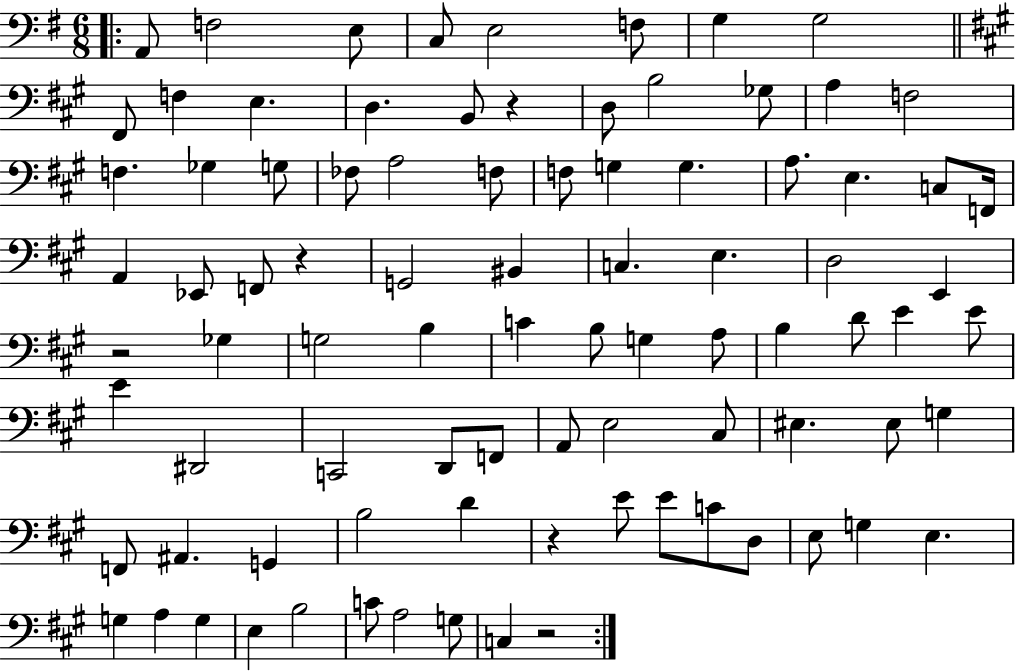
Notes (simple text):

A2/e F3/h E3/e C3/e E3/h F3/e G3/q G3/h F#2/e F3/q E3/q. D3/q. B2/e R/q D3/e B3/h Gb3/e A3/q F3/h F3/q. Gb3/q G3/e Fb3/e A3/h F3/e F3/e G3/q G3/q. A3/e. E3/q. C3/e F2/s A2/q Eb2/e F2/e R/q G2/h B#2/q C3/q. E3/q. D3/h E2/q R/h Gb3/q G3/h B3/q C4/q B3/e G3/q A3/e B3/q D4/e E4/q E4/e E4/q D#2/h C2/h D2/e F2/e A2/e E3/h C#3/e E#3/q. E#3/e G3/q F2/e A#2/q. G2/q B3/h D4/q R/q E4/e E4/e C4/e D3/e E3/e G3/q E3/q. G3/q A3/q G3/q E3/q B3/h C4/e A3/h G3/e C3/q R/h